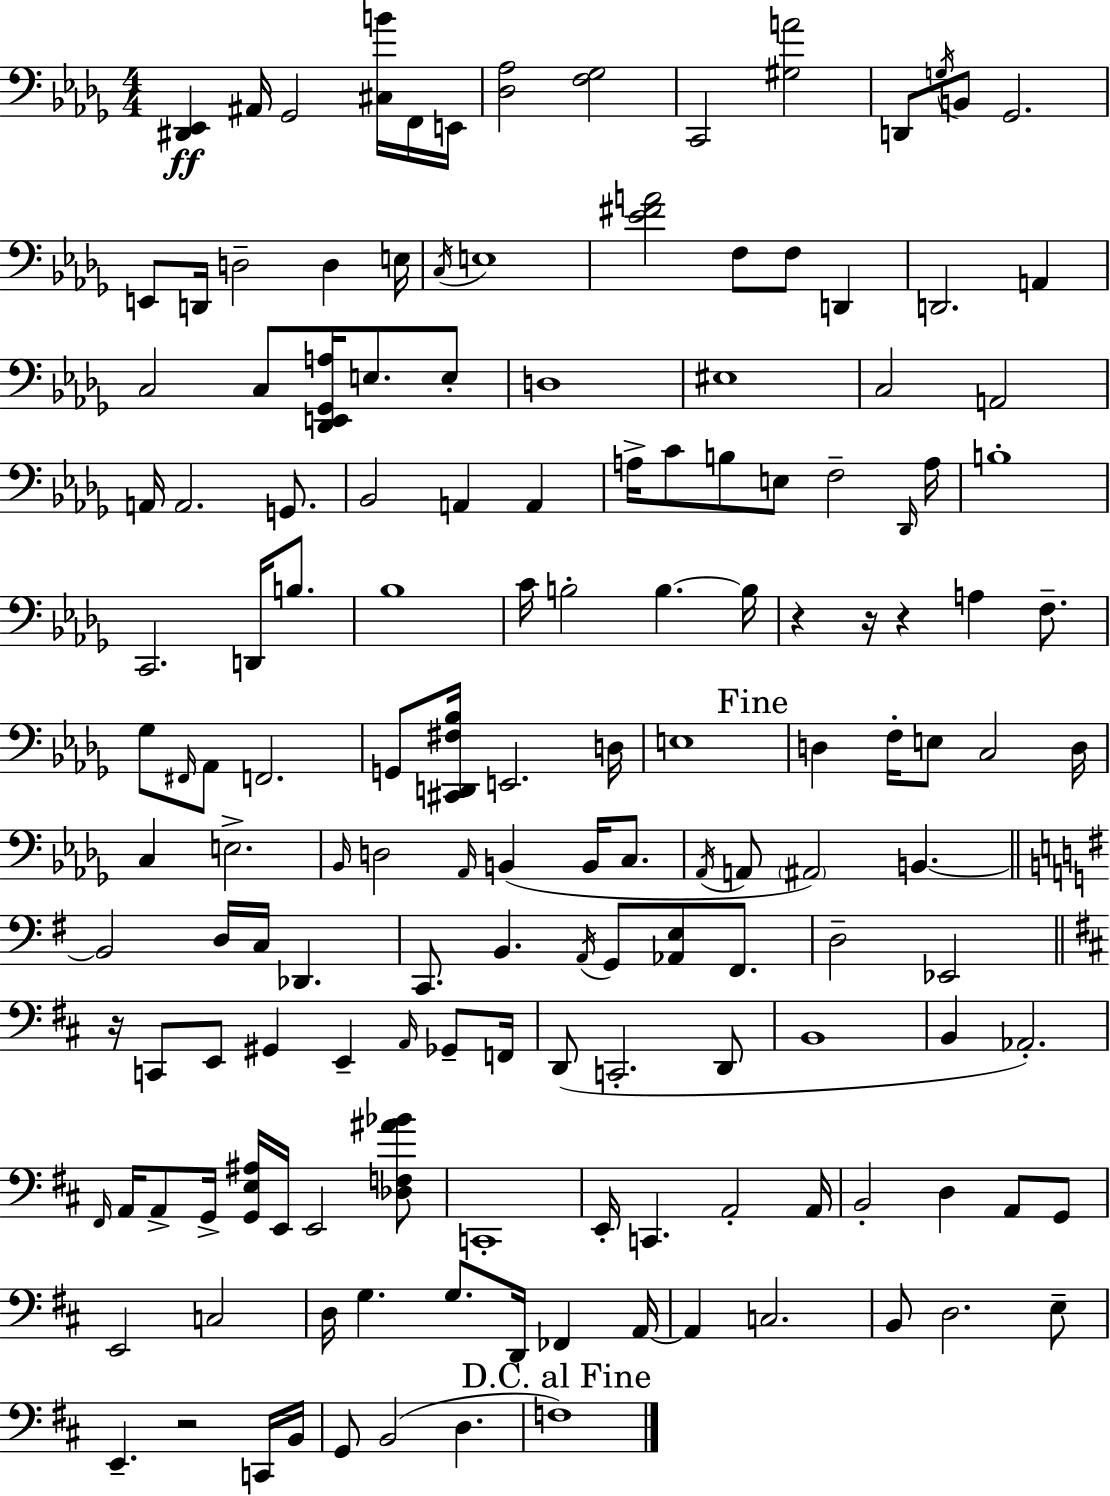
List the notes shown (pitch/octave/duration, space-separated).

[D#2,Eb2]/q A#2/s Gb2/h [C#3,B4]/s F2/s E2/s [Db3,Ab3]/h [F3,Gb3]/h C2/h [G#3,A4]/h D2/e {G3/s} B2/e Gb2/h. E2/e D2/s D3/h D3/q E3/s {C3/s} E3/w [Eb4,F#4,A4]/h F3/e F3/e D2/q D2/h. A2/q C3/h C3/e [Db2,E2,Gb2,A3]/s E3/e. E3/e D3/w E#3/w C3/h A2/h A2/s A2/h. G2/e. Bb2/h A2/q A2/q A3/s C4/e B3/e E3/e F3/h {Db2/s} A3/s B3/w C2/h. D2/s B3/e. Bb3/w C4/s B3/h B3/q. B3/s R/q R/s R/q A3/q F3/e. Gb3/e {F#2/s} Ab2/e F2/h. G2/e [C#2,D2,F#3,Bb3]/s E2/h. D3/s E3/w D3/q F3/s E3/e C3/h D3/s C3/q E3/h. {Bb2/s} D3/h {Ab2/s} B2/q B2/s C3/e. {Ab2/s} A2/e A#2/h B2/q. B2/h D3/s C3/s Db2/q. C2/e. B2/q. {A2/s} G2/e [Ab2,E3]/e F#2/e. D3/h Eb2/h R/s C2/e E2/e G#2/q E2/q {A2/s} Gb2/e F2/s D2/e C2/h. D2/e B2/w B2/q Ab2/h. {F#2/s} A2/s A2/e G2/s [G2,E3,A#3]/s E2/s E2/h [Db3,F3,A#4,Bb4]/e C2/w E2/s C2/q. A2/h A2/s B2/h D3/q A2/e G2/e E2/h C3/h D3/s G3/q. G3/e. D2/s Fb2/q A2/s A2/q C3/h. B2/e D3/h. E3/e E2/q. R/h C2/s B2/s G2/e B2/h D3/q. F3/w